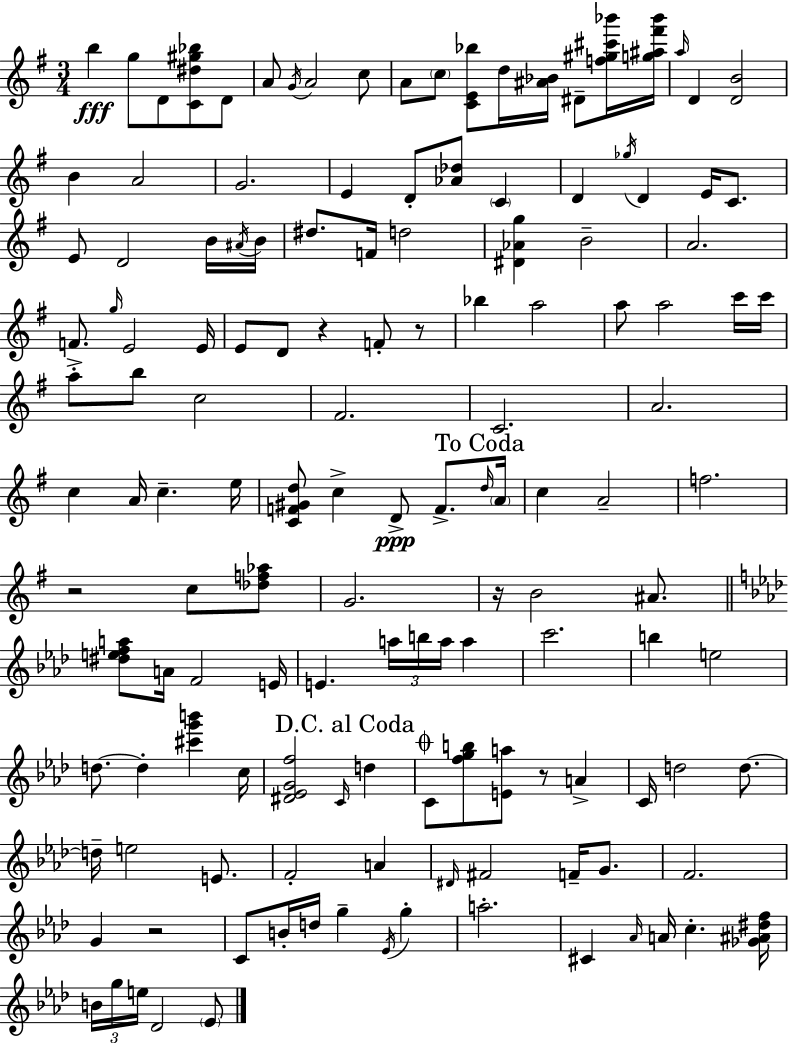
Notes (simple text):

B5/q G5/e D4/e [C4,D#5,G#5,Bb5]/e D4/e A4/e {G4/s} A4/h C5/e A4/e C5/e [C4,E4,Bb5]/e D5/s [A#4,Bb4]/s D#4/e [F5,G#5,C#6,Bb6]/s [G5,A#5,F#6,Bb6]/s {A5/s} D4/q [D4,B4]/h B4/q A4/h G4/h. E4/q D4/e [Ab4,Db5]/e C4/q D4/q {Gb5/s} D4/q E4/s C4/e. E4/e D4/h B4/s {A#4/s} B4/s D#5/e. F4/s D5/h [D#4,Ab4,G5]/q B4/h A4/h. F4/e. {G5/s} E4/h E4/s E4/e D4/e R/q F4/e R/e Bb5/q A5/h A5/e A5/h C6/s C6/s A5/e B5/e C5/h F#4/h. C4/h. A4/h. C5/q A4/s C5/q. E5/s [C4,F4,G#4,D5]/e C5/q D4/e F4/e. {D5/s} A4/s C5/q A4/h F5/h. R/h C5/e [Db5,F5,Ab5]/e G4/h. R/s B4/h A#4/e. [D#5,E5,F5,A5]/e A4/s F4/h E4/s E4/q. 3(A5/s B5/s A5/s) A5/q C6/h. B5/q E5/h D5/e. D5/q [C#6,G6,B6]/q C5/s [D#4,Eb4,G4,F5]/h {C4/s} D5/q C4/e [F5,G5,B5]/e [E4,A5]/e R/e A4/q C4/s D5/h D5/e. D5/s E5/h E4/e. F4/h A4/q {D#4/s} F#4/h F4/s G4/e. F4/h. G4/q R/h C4/e B4/s D5/s G5/q {Eb4/s} G5/q A5/h. C#4/q {Ab4/s} A4/s C5/q. [Gb4,A#4,D#5,F5]/s 3(B4/s G5/s E5/s) Db4/h Eb4/e